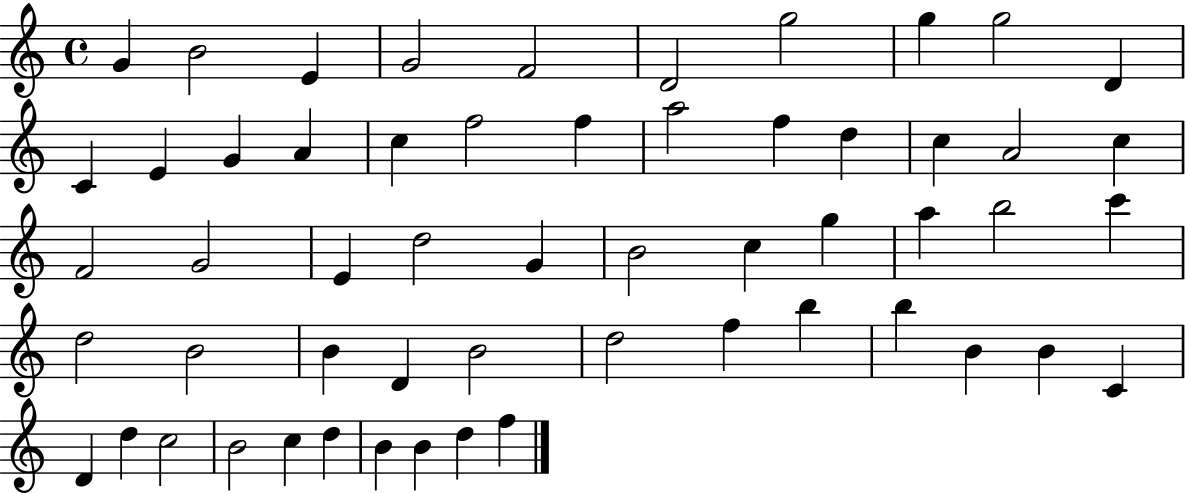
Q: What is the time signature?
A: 4/4